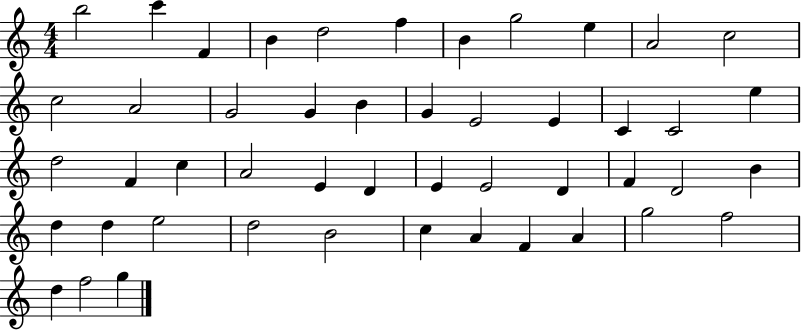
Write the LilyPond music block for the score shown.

{
  \clef treble
  \numericTimeSignature
  \time 4/4
  \key c \major
  b''2 c'''4 f'4 | b'4 d''2 f''4 | b'4 g''2 e''4 | a'2 c''2 | \break c''2 a'2 | g'2 g'4 b'4 | g'4 e'2 e'4 | c'4 c'2 e''4 | \break d''2 f'4 c''4 | a'2 e'4 d'4 | e'4 e'2 d'4 | f'4 d'2 b'4 | \break d''4 d''4 e''2 | d''2 b'2 | c''4 a'4 f'4 a'4 | g''2 f''2 | \break d''4 f''2 g''4 | \bar "|."
}